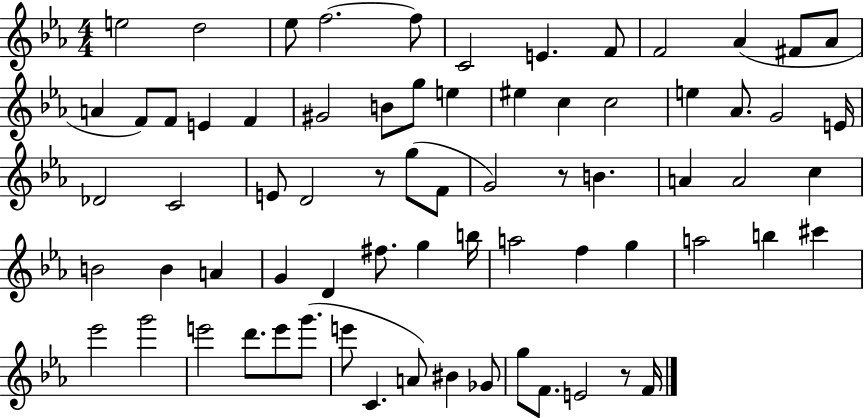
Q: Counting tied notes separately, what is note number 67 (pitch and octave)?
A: E4